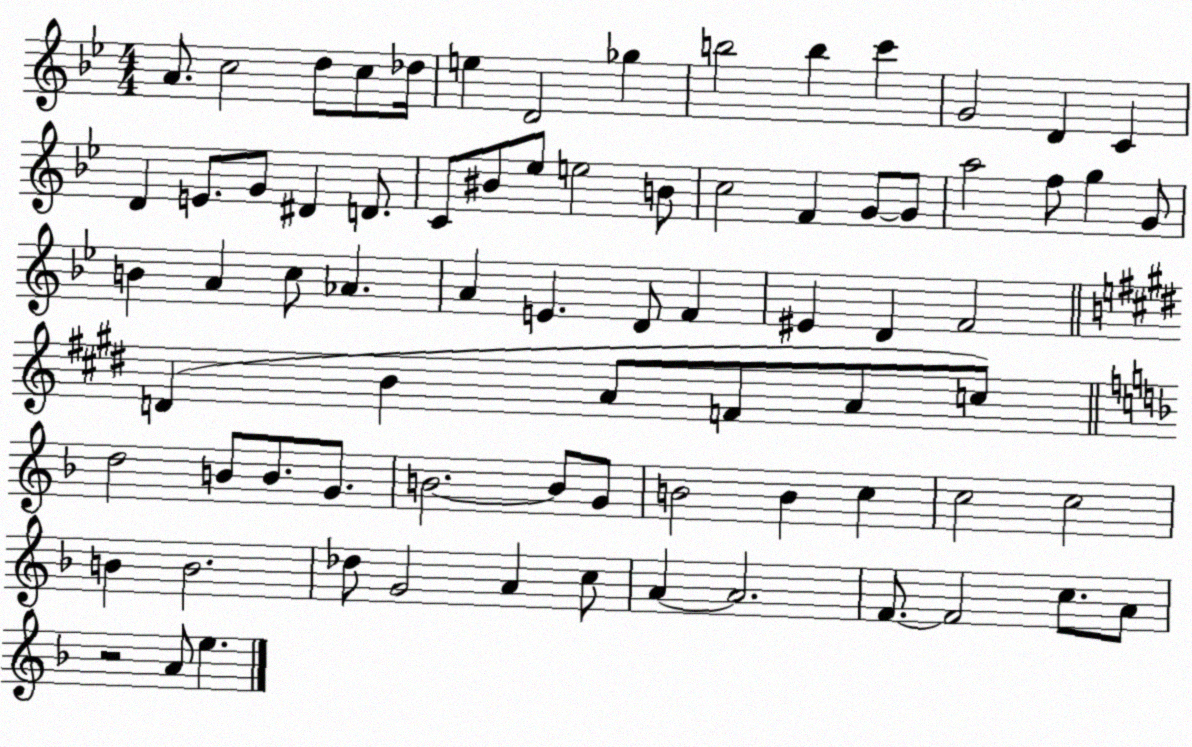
X:1
T:
M:4/4
L:1/8
K:Bb
A3/2 c4 d c _d/2 | =e2 D4 _g2 | =b4 =b2 c'2 | G4 D2 C2 |
D2 =E3/2 G ^D2 =D3/2 | C ^B e =e4 =B | c4 F2 G- G | a4 f g2 G |
=B2 A2 c _A3 | A2 =E3 D F2 | ^E2 D2 F4 ||
K:E
(=D2 B2 A =F A =c) ||
K:F
d4 =B =B3/2 G3/2 | =B6- =B G | =B4 =B2 c2 | c4 c4 |
=B2 =B6 | _d G4 A2 c | A2- A6 | F3/2- F4 c3/2 A |
z4 A e3 |]